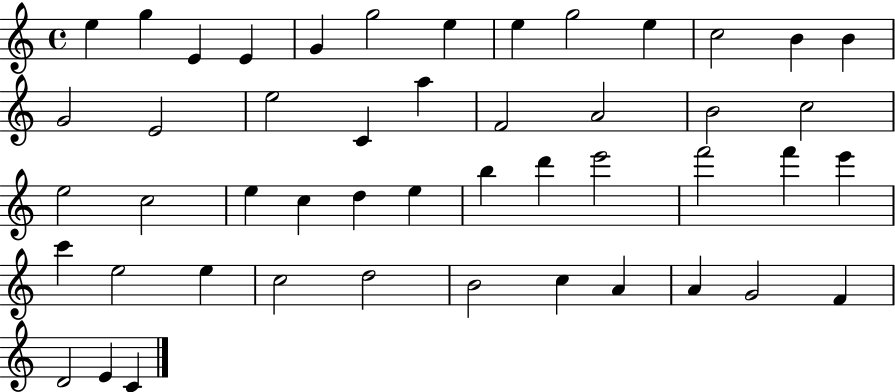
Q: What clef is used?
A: treble